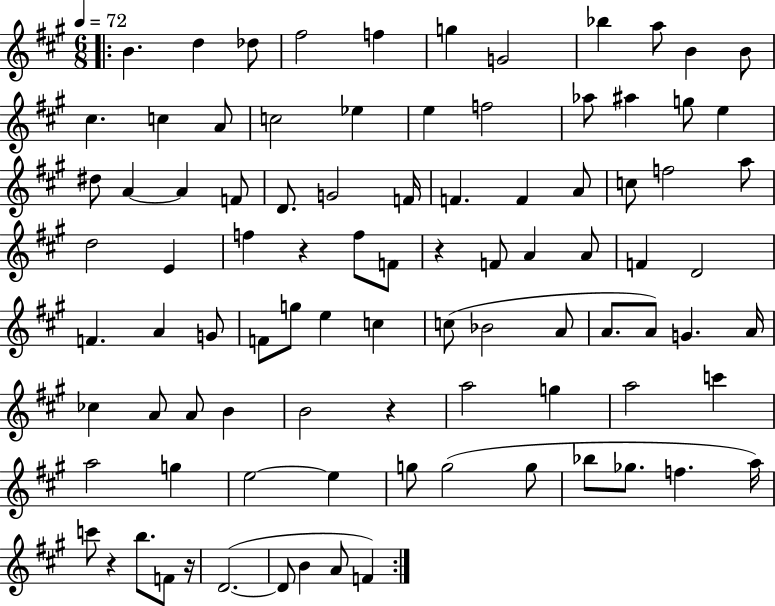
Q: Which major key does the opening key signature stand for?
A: A major